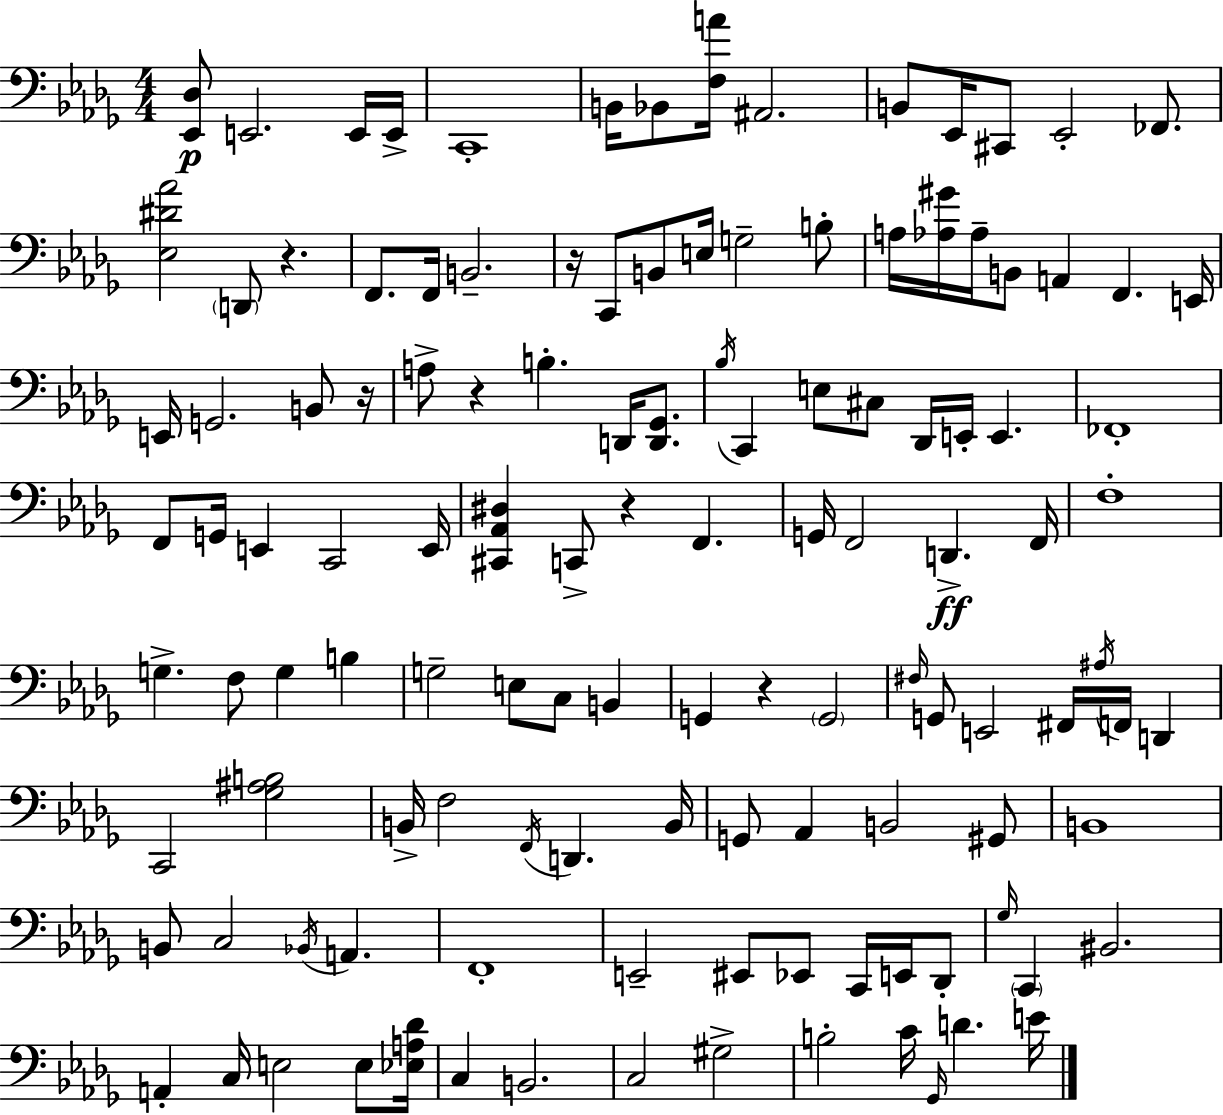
[Eb2,Db3]/e E2/h. E2/s E2/s C2/w B2/s Bb2/e [F3,A4]/s A#2/h. B2/e Eb2/s C#2/e Eb2/h Fb2/e. [Eb3,D#4,Ab4]/h D2/e R/q. F2/e. F2/s B2/h. R/s C2/e B2/e E3/s G3/h B3/e A3/s [Ab3,G#4]/s Ab3/s B2/e A2/q F2/q. E2/s E2/s G2/h. B2/e R/s A3/e R/q B3/q. D2/s [D2,Gb2]/e. {Bb3/s} C2/q E3/e C#3/e Db2/s E2/s E2/q. Fb2/w F2/e G2/s E2/q C2/h E2/s [C#2,Ab2,D#3]/q C2/e R/q F2/q. G2/s F2/h D2/q. F2/s F3/w G3/q. F3/e G3/q B3/q G3/h E3/e C3/e B2/q G2/q R/q G2/h {F#3/s} G2/e E2/h F#2/s {A#3/s} F2/s D2/q C2/h [Gb3,A#3,B3]/h B2/s F3/h {F2/s} D2/q. B2/s G2/e Ab2/q B2/h G#2/e B2/w B2/e C3/h {Bb2/s} A2/q. F2/w E2/h E#2/e Eb2/e C2/s E2/s Db2/e {Gb3/s} C2/q B#2/h. A2/q C3/s E3/h E3/e [Eb3,A3,Db4]/s C3/q B2/h. C3/h G#3/h B3/h C4/s {Gb2/s} D4/q. E4/s